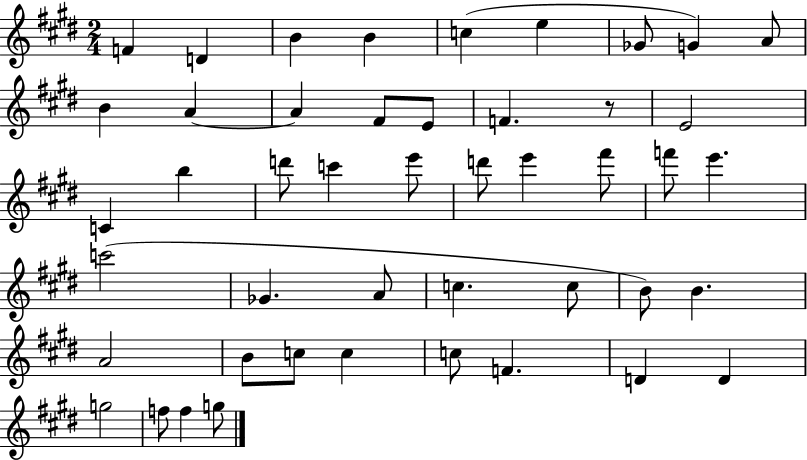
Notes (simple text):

F4/q D4/q B4/q B4/q C5/q E5/q Gb4/e G4/q A4/e B4/q A4/q A4/q F#4/e E4/e F4/q. R/e E4/h C4/q B5/q D6/e C6/q E6/e D6/e E6/q F#6/e F6/e E6/q. C6/h Gb4/q. A4/e C5/q. C5/e B4/e B4/q. A4/h B4/e C5/e C5/q C5/e F4/q. D4/q D4/q G5/h F5/e F5/q G5/e